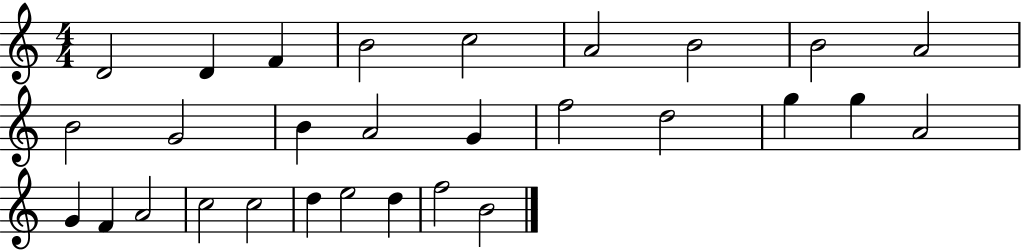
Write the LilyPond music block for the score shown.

{
  \clef treble
  \numericTimeSignature
  \time 4/4
  \key c \major
  d'2 d'4 f'4 | b'2 c''2 | a'2 b'2 | b'2 a'2 | \break b'2 g'2 | b'4 a'2 g'4 | f''2 d''2 | g''4 g''4 a'2 | \break g'4 f'4 a'2 | c''2 c''2 | d''4 e''2 d''4 | f''2 b'2 | \break \bar "|."
}